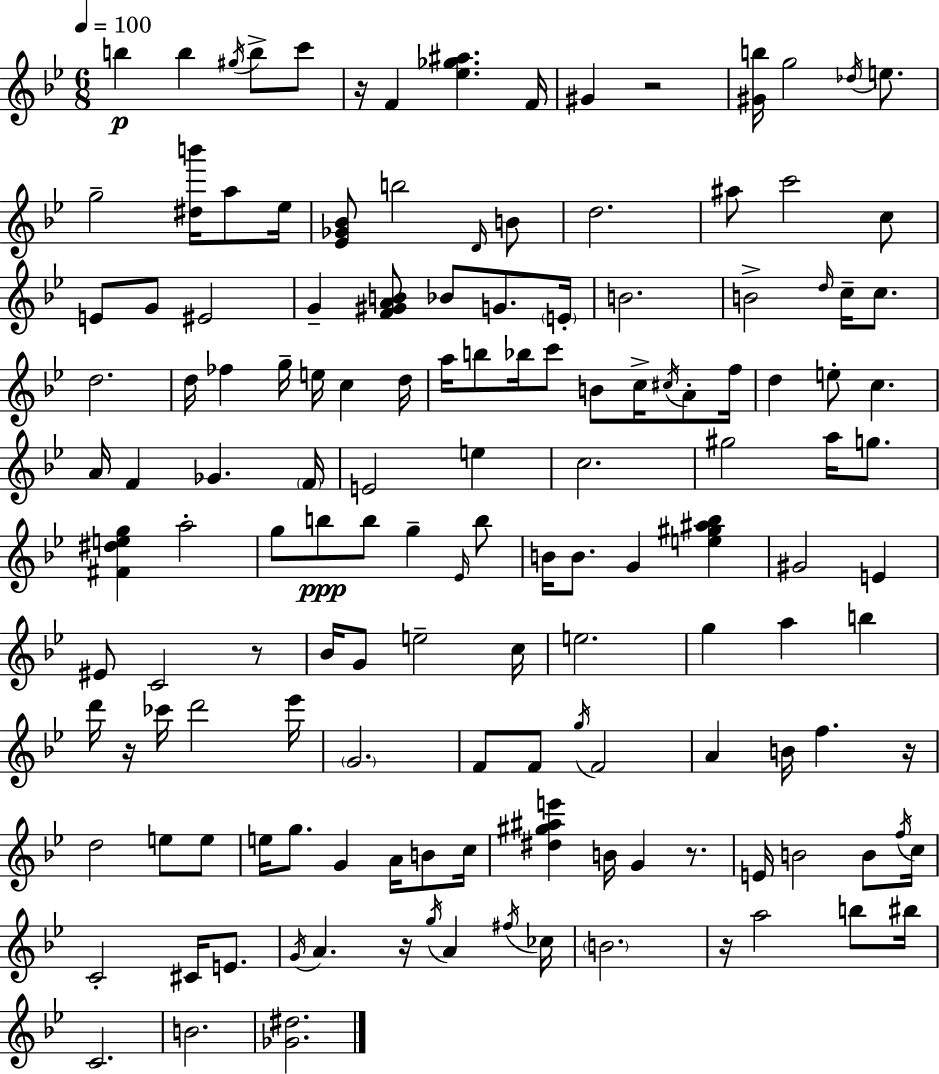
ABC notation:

X:1
T:
M:6/8
L:1/8
Q:1/4=100
K:Bb
!p!=b2 =b2 {/^g/2} !accent!=b c' | z/2 F2 [e_g^a]3 F/2 | ^G2 z4 | [^G=b]/2 =g4 {/_d/2} =e3/2 |
!tenuto!g4 [^d=b']/2 a e/2 | [E_GB] =b4 {D/2} =B | d6 | ^a c'4 c |
=E G ^E4 | !tenuto!G2 [F^GA=B] _B =G3/2 .=E/2 | =B6 | !accent!=B4 {d/2} !tenuto!c/2 c3/2 |
d6 | d/2 _f2 !tenuto!g/2 =e/2 c2 d/2 | a/2 =b _b/2 c' =B !accent!c/2 {/^c/2} .A f/2 | d2 .=e c3 |
A/2 F2 _G3 F/2 | =E4 =e2 | c6 | ^g4 a/2 =g3/2 |
[^F^d=eg]2 .a4 | g !ppp!=b =b !tenuto!g2 {E/2} =b | =B/2 =B3/2 G2 [=e^g^a_b]2 | ^G4 =E2 |
^E C4 z | B/2 G !tenuto!=e4 c/2 | =e6 | g2 a2 =b2 |
d'/2 z/2 _c'/2 d'4 e'/2 | G6 | F F {/g/2} F4 | A2 =B/2 f3 z/2 |
d4 =e =e | =e/2 g3/2 G2 A/2 =B c/2 | [^d^g^a=e']2 =B/2 =G2 z3/2 | =E/2 =B4 =B {/f/2} c/2 |
.C4 ^C/2 =E3/2 | {/G/2} A3 z/2 {/g/2} A2 {/^f/2} _c/2 | =B6 | z/2 a4 =b ^b/2 |
C6 | =B6 | [_G^d]6 |]